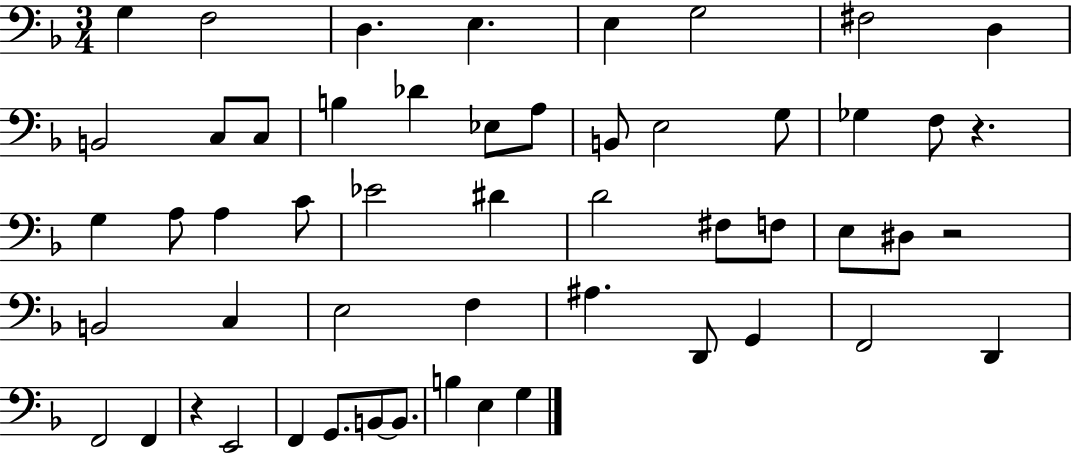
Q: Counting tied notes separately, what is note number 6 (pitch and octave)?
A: G3